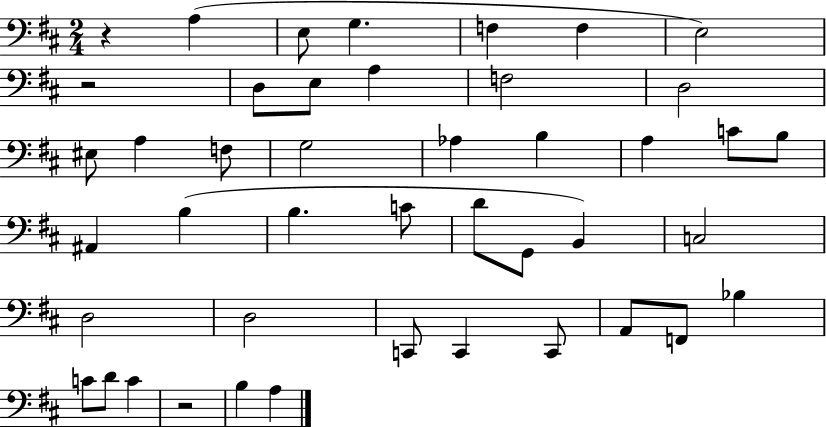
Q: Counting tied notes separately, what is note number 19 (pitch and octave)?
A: C4